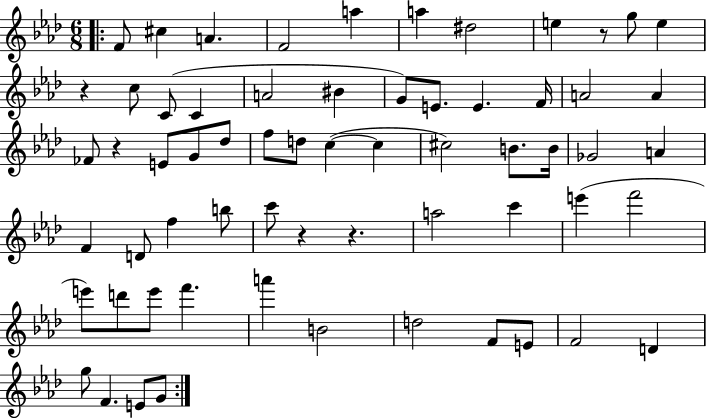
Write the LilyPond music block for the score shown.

{
  \clef treble
  \numericTimeSignature
  \time 6/8
  \key aes \major
  \repeat volta 2 { \bar ".|:" f'8 cis''4 a'4. | f'2 a''4 | a''4 dis''2 | e''4 r8 g''8 e''4 | \break r4 c''8 c'8( c'4 | a'2 bis'4 | g'8) e'8. e'4. f'16 | a'2 a'4 | \break fes'8 r4 e'8 g'8 des''8 | f''8 d''8 c''4~( c''4 | cis''2) b'8. b'16 | ges'2 a'4 | \break f'4 d'8 f''4 b''8 | c'''8 r4 r4. | a''2 c'''4 | e'''4( f'''2 | \break e'''8) d'''8 e'''8 f'''4. | a'''4 b'2 | d''2 f'8 e'8 | f'2 d'4 | \break g''8 f'4. e'8 g'8 | }
}